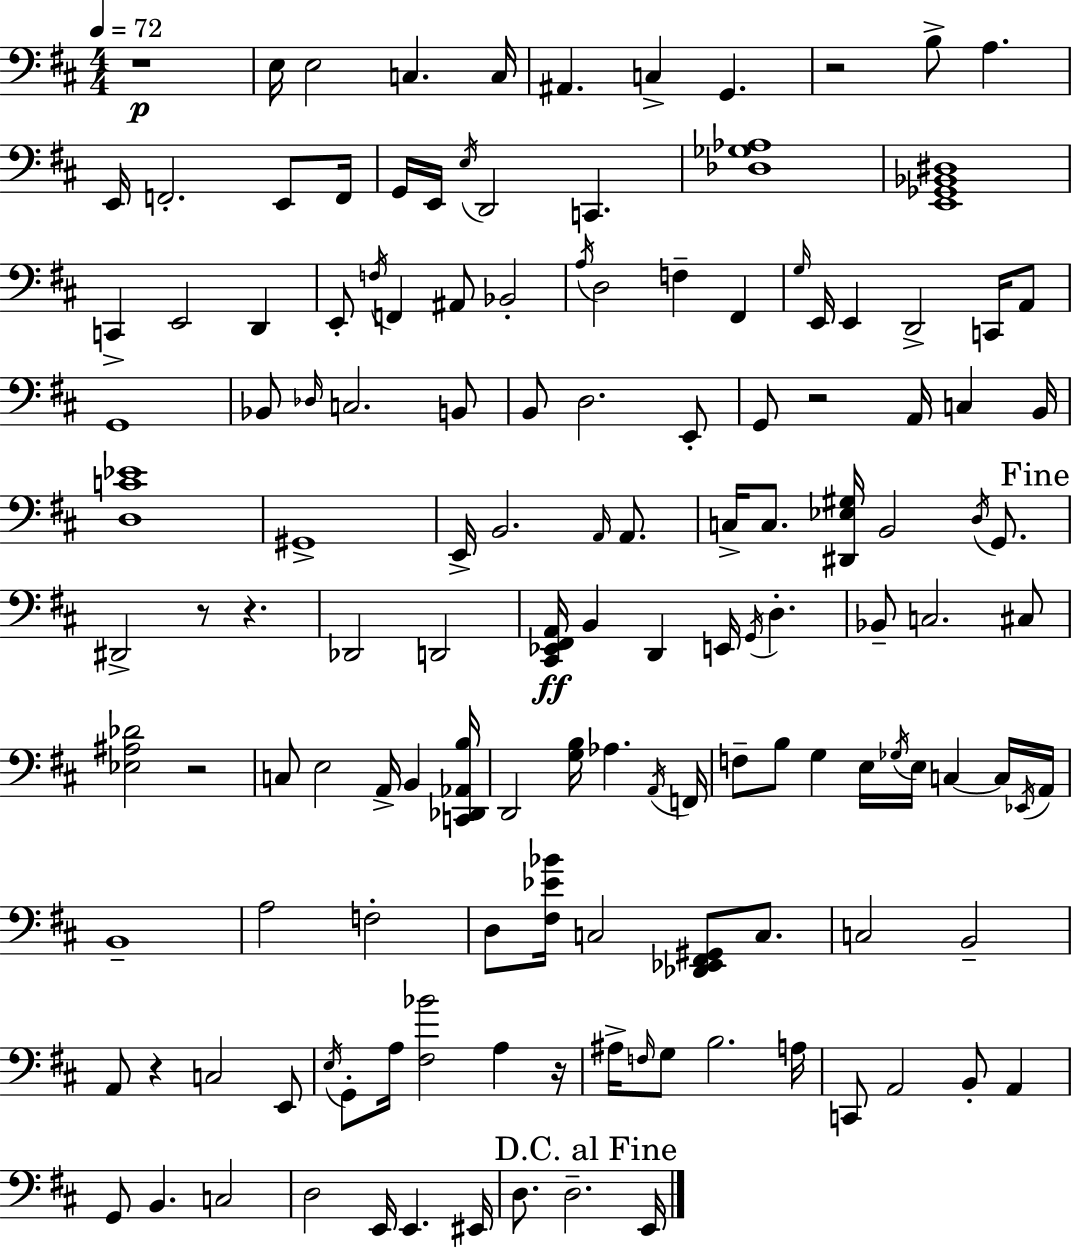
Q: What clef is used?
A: bass